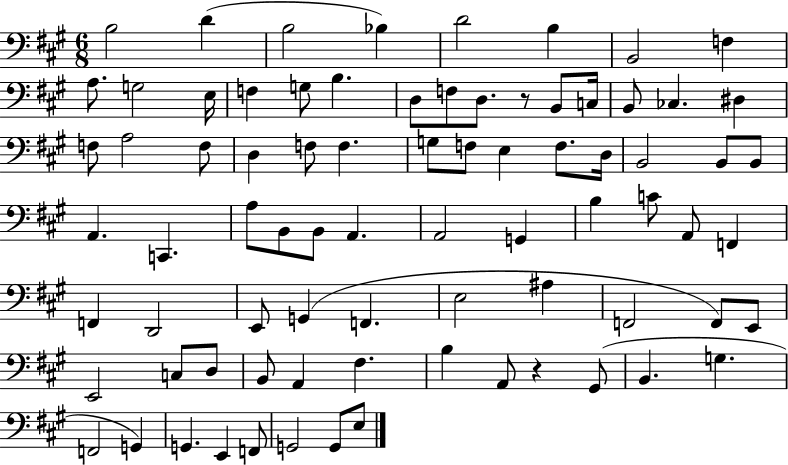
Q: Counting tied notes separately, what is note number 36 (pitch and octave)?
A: B2